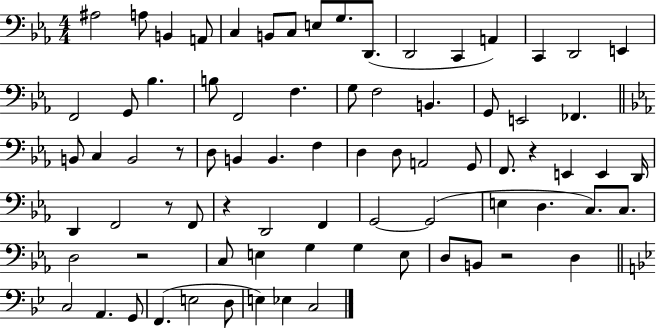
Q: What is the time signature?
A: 4/4